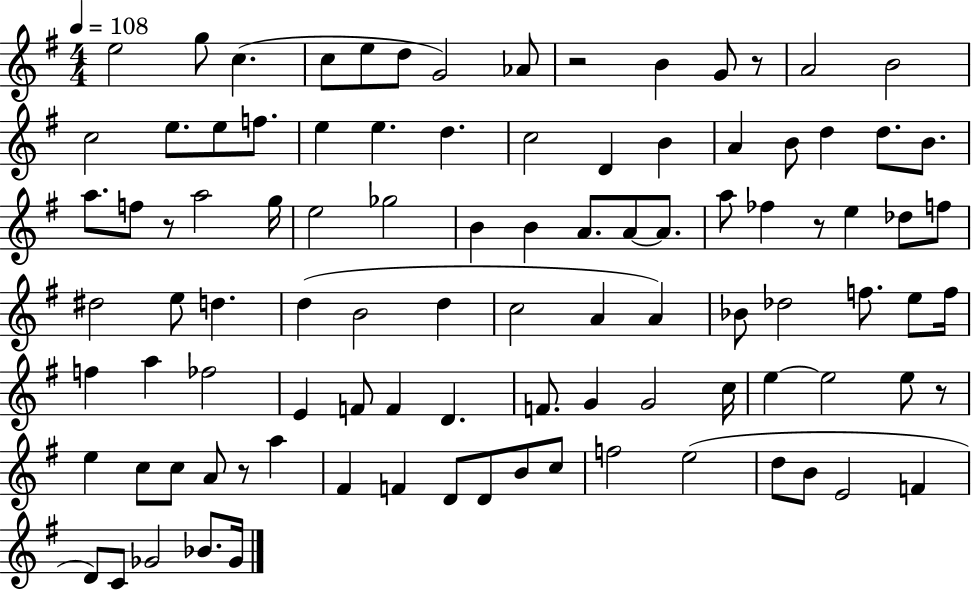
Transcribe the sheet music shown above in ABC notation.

X:1
T:
M:4/4
L:1/8
Q:1/4=108
K:G
e4 g (c3 | c e d G4) _A | z4 B2 G z | A4 B4 |
c4 e3/2 e =f3/2 | e2 e3 d3 | c4 D2 B2 | A2 B d2 d3/2 B3/2 |
a3/2 =f z a4 g/2 | e4 _g4 | B2 B2 A3/2 A- A3/2 | a _f2 z e2 _d =f |
^d4 e =d3 | (d2 B4 d2 | c4 A2 A2) | _B _d4 =f3/2 e =f/2 |
=f2 a2 _f4 | E2 =F =F2 D3 | =F3/2 G2 G4 c/2 | e2- e4 e z |
e2 c c A z a2 | F2 =F2 D D B c | =f4 (e4 | d B E4 =F2 |
D) C _G4 _B3/2 _G/2 |]